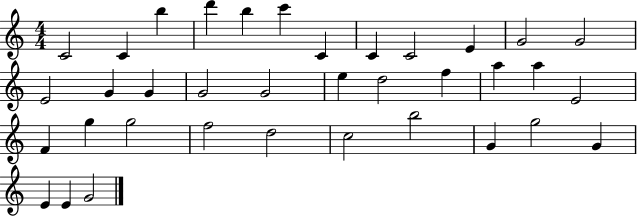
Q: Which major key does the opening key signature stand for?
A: C major